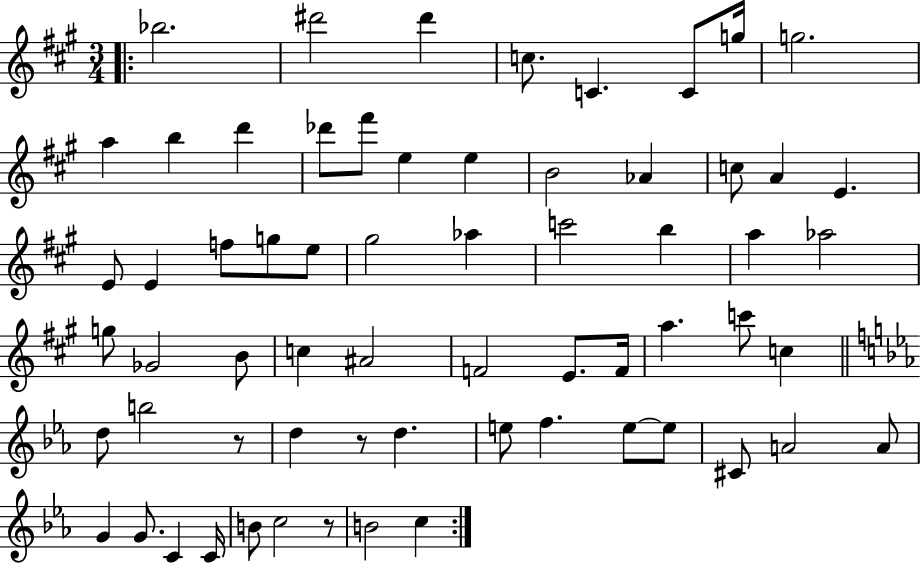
{
  \clef treble
  \numericTimeSignature
  \time 3/4
  \key a \major
  \repeat volta 2 { \bar ".|:" bes''2. | dis'''2 dis'''4 | c''8. c'4. c'8 g''16 | g''2. | \break a''4 b''4 d'''4 | des'''8 fis'''8 e''4 e''4 | b'2 aes'4 | c''8 a'4 e'4. | \break e'8 e'4 f''8 g''8 e''8 | gis''2 aes''4 | c'''2 b''4 | a''4 aes''2 | \break g''8 ges'2 b'8 | c''4 ais'2 | f'2 e'8. f'16 | a''4. c'''8 c''4 | \break \bar "||" \break \key c \minor d''8 b''2 r8 | d''4 r8 d''4. | e''8 f''4. e''8~ e''8 | cis'8 a'2 a'8 | \break g'4 g'8. c'4 c'16 | b'8 c''2 r8 | b'2 c''4 | }
}